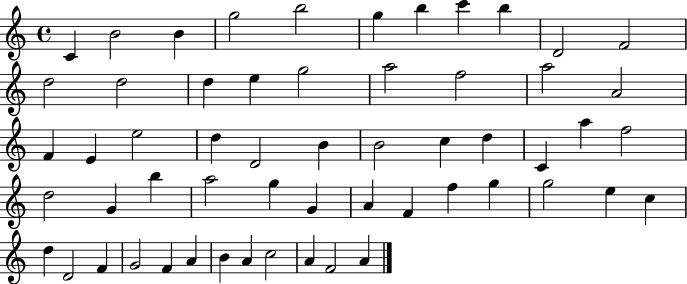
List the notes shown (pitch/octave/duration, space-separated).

C4/q B4/h B4/q G5/h B5/h G5/q B5/q C6/q B5/q D4/h F4/h D5/h D5/h D5/q E5/q G5/h A5/h F5/h A5/h A4/h F4/q E4/q E5/h D5/q D4/h B4/q B4/h C5/q D5/q C4/q A5/q F5/h D5/h G4/q B5/q A5/h G5/q G4/q A4/q F4/q F5/q G5/q G5/h E5/q C5/q D5/q D4/h F4/q G4/h F4/q A4/q B4/q A4/q C5/h A4/q F4/h A4/q